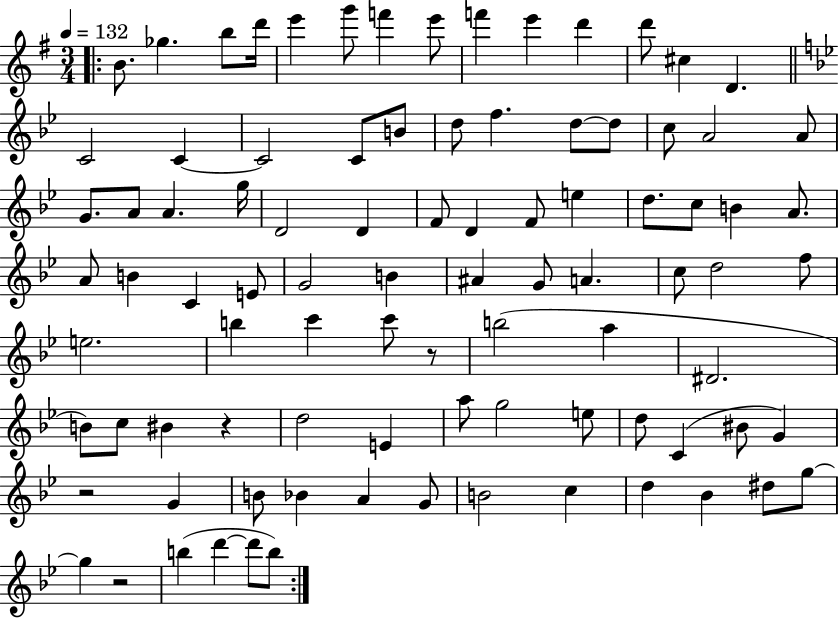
{
  \clef treble
  \numericTimeSignature
  \time 3/4
  \key g \major
  \tempo 4 = 132
  \repeat volta 2 { \bar ".|:" b'8. ges''4. b''8 d'''16 | e'''4 g'''8 f'''4 e'''8 | f'''4 e'''4 d'''4 | d'''8 cis''4 d'4. | \break \bar "||" \break \key bes \major c'2 c'4~ | c'2 c'8 b'8 | d''8 f''4. d''8~ d''8 | c''8 a'2 a'8 | \break g'8. a'8 a'4. g''16 | d'2 d'4 | f'8 d'4 f'8 e''4 | d''8. c''8 b'4 a'8. | \break a'8 b'4 c'4 e'8 | g'2 b'4 | ais'4 g'8 a'4. | c''8 d''2 f''8 | \break e''2. | b''4 c'''4 c'''8 r8 | b''2( a''4 | dis'2. | \break b'8) c''8 bis'4 r4 | d''2 e'4 | a''8 g''2 e''8 | d''8 c'4( bis'8 g'4) | \break r2 g'4 | b'8 bes'4 a'4 g'8 | b'2 c''4 | d''4 bes'4 dis''8 g''8~ | \break g''4 r2 | b''4( d'''4~ d'''8 b''8) | }
}